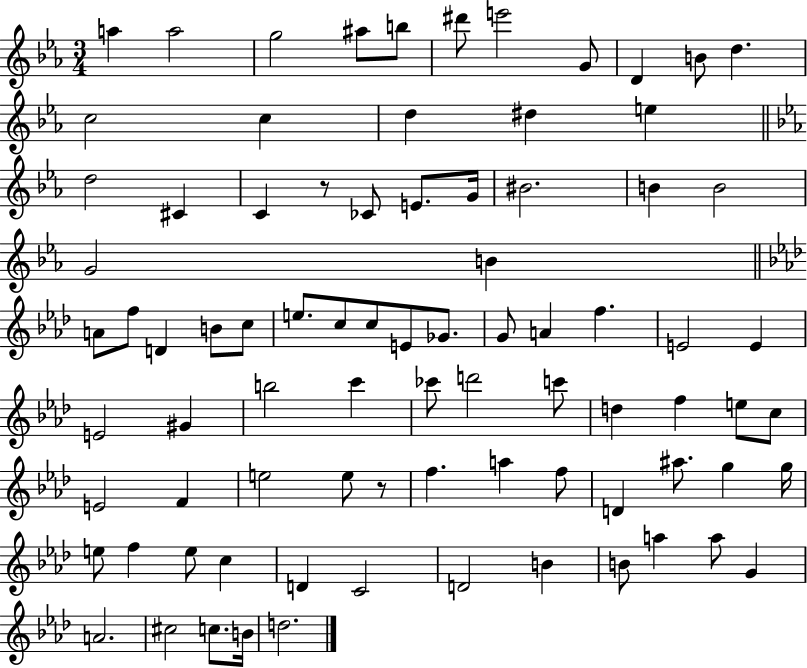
X:1
T:
M:3/4
L:1/8
K:Eb
=a2 =a4 | g4 ^a =b | ^d' =e'4 G | D2 =B d3 |
c4 c2 | d2 ^d2 =e2 ||
K:Eb
d4 ^C2 | C2 z _C =E3/2 G/2 | ^B6 | =B2 =B4 |
G4 =B2 ||
K:Ab
=A f =D2 =B c | =e3/2 c c =E _G3/2 | G =A2 f3 | =E4 =E2 |
=E4 ^G2 | =b4 c'2 | _c' =d'4 =c' | =d2 f2 =e c |
=E4 F2 | =e4 =e z | f3 =a2 f | =D2 ^a3/2 g2 g/2 |
=e f2 =e c2 | =D2 C4 | =D4 =B2 | =B =a2 =a G2 |
=A6 | ^c4 =c3/2 =B/2 | =d6 |]